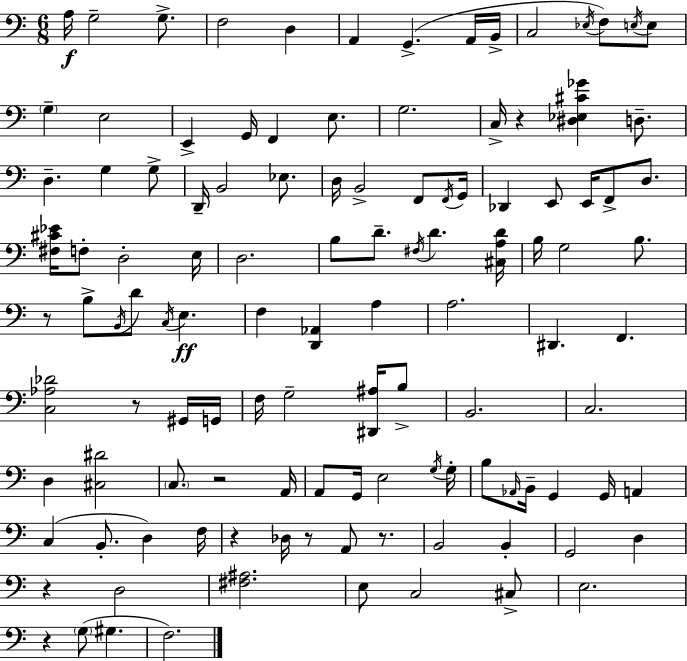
{
  \clef bass
  \numericTimeSignature
  \time 6/8
  \key a \minor
  a16\f g2-- g8.-> | f2 d4 | a,4 g,4.->( a,16 b,16-> | c2 \acciaccatura { ees16 }) f8 \acciaccatura { e16 } e8 | \break \parenthesize g4-- e2 | e,4-> g,16 f,4 e8. | g2. | c16-> r4 <dis ees cis' ges'>4 d8.-- | \break d4.-- g4 g8-> | d,16-- b,2 ees8. | d16 b,2-> f,8 \acciaccatura { f,16 } g,16 | des,4 e,8 e,16 f,8-> d8. | \break <fis cis' ees'>16 f8-. d2-. e16 | d2. | b8 d'8.-- \acciaccatura { fis16 } d'4. <cis a d'>16 | b16 g2 b8. | \break r8 b8-> \acciaccatura { b,16 } d'8 \acciaccatura { c16 }\ff e4. | f4 <d, aes,>4 a4 | a2. | dis,4. f,4. | \break <c aes des'>2 r8 gis,16 g,16 | f16 g2-- <dis, ais>16 b8-> | b,2. | c2. | \break d4 <cis dis'>2 | \parenthesize c8. r2 a,16 | a,8 g,16 e2 \acciaccatura { g16 } g16-. | b8 \grace { aes,16 } b,16-- g,4 g,16 a,4 | \break c4( b,8.-. d4) f16 | r4 des16 r8 a,8 r8. | b,2 b,4-. | g,2 d4 | \break r4 d2 | <fis ais>2. | e8 c2 cis8-> | e2. | \break r4 \parenthesize g8( gis4. | f2.) | \bar "|."
}